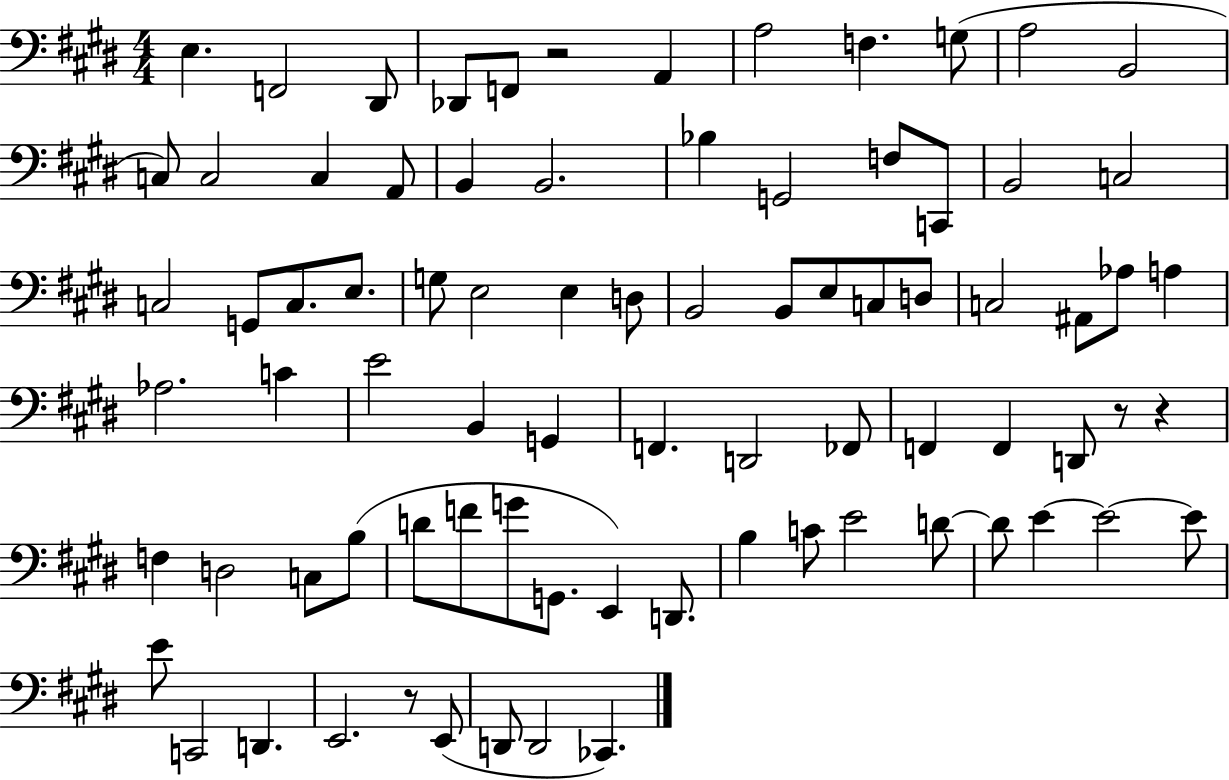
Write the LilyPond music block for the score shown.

{
  \clef bass
  \numericTimeSignature
  \time 4/4
  \key e \major
  e4. f,2 dis,8 | des,8 f,8 r2 a,4 | a2 f4. g8( | a2 b,2 | \break c8) c2 c4 a,8 | b,4 b,2. | bes4 g,2 f8 c,8 | b,2 c2 | \break c2 g,8 c8. e8. | g8 e2 e4 d8 | b,2 b,8 e8 c8 d8 | c2 ais,8 aes8 a4 | \break aes2. c'4 | e'2 b,4 g,4 | f,4. d,2 fes,8 | f,4 f,4 d,8 r8 r4 | \break f4 d2 c8 b8( | d'8 f'8 g'8 g,8. e,4) d,8. | b4 c'8 e'2 d'8~ | d'8 e'4~ e'2~ e'8 | \break e'8 c,2 d,4. | e,2. r8 e,8( | d,8 d,2 ces,4.) | \bar "|."
}